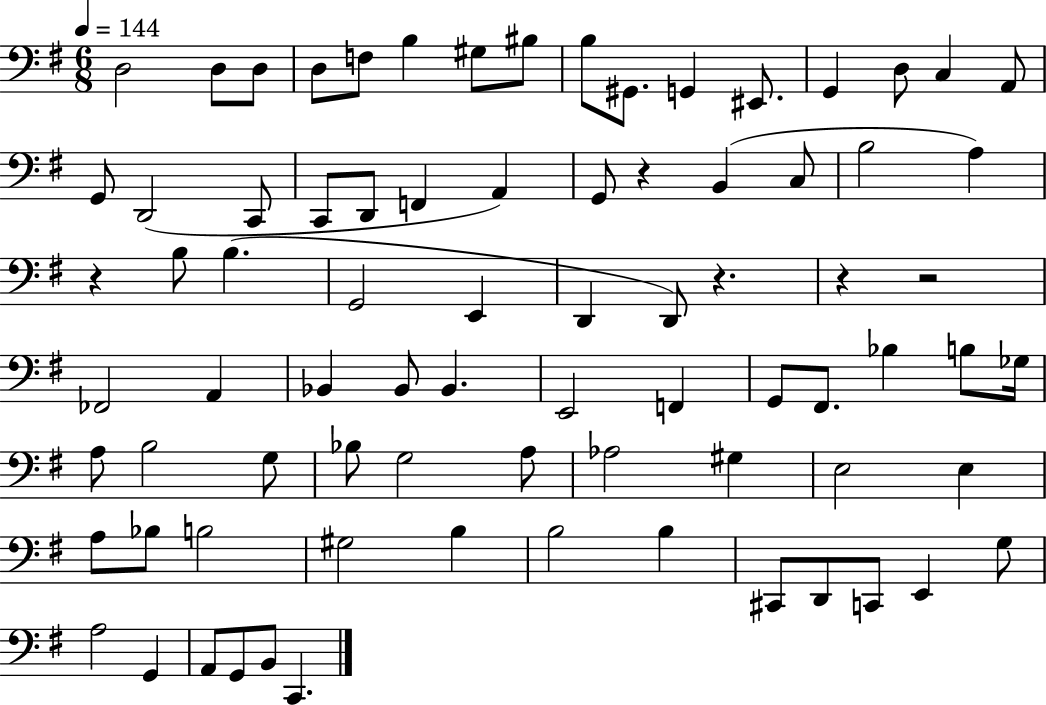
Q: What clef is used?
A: bass